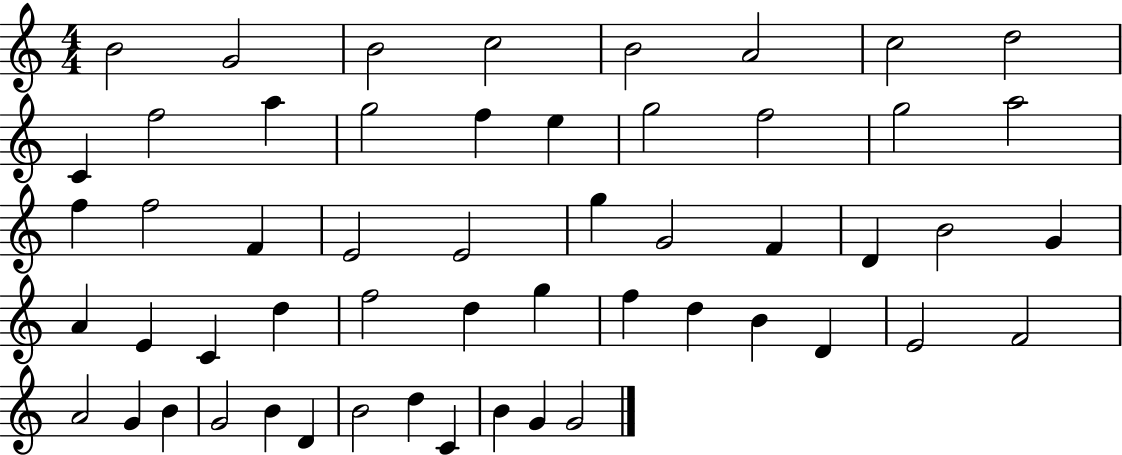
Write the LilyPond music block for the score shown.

{
  \clef treble
  \numericTimeSignature
  \time 4/4
  \key c \major
  b'2 g'2 | b'2 c''2 | b'2 a'2 | c''2 d''2 | \break c'4 f''2 a''4 | g''2 f''4 e''4 | g''2 f''2 | g''2 a''2 | \break f''4 f''2 f'4 | e'2 e'2 | g''4 g'2 f'4 | d'4 b'2 g'4 | \break a'4 e'4 c'4 d''4 | f''2 d''4 g''4 | f''4 d''4 b'4 d'4 | e'2 f'2 | \break a'2 g'4 b'4 | g'2 b'4 d'4 | b'2 d''4 c'4 | b'4 g'4 g'2 | \break \bar "|."
}